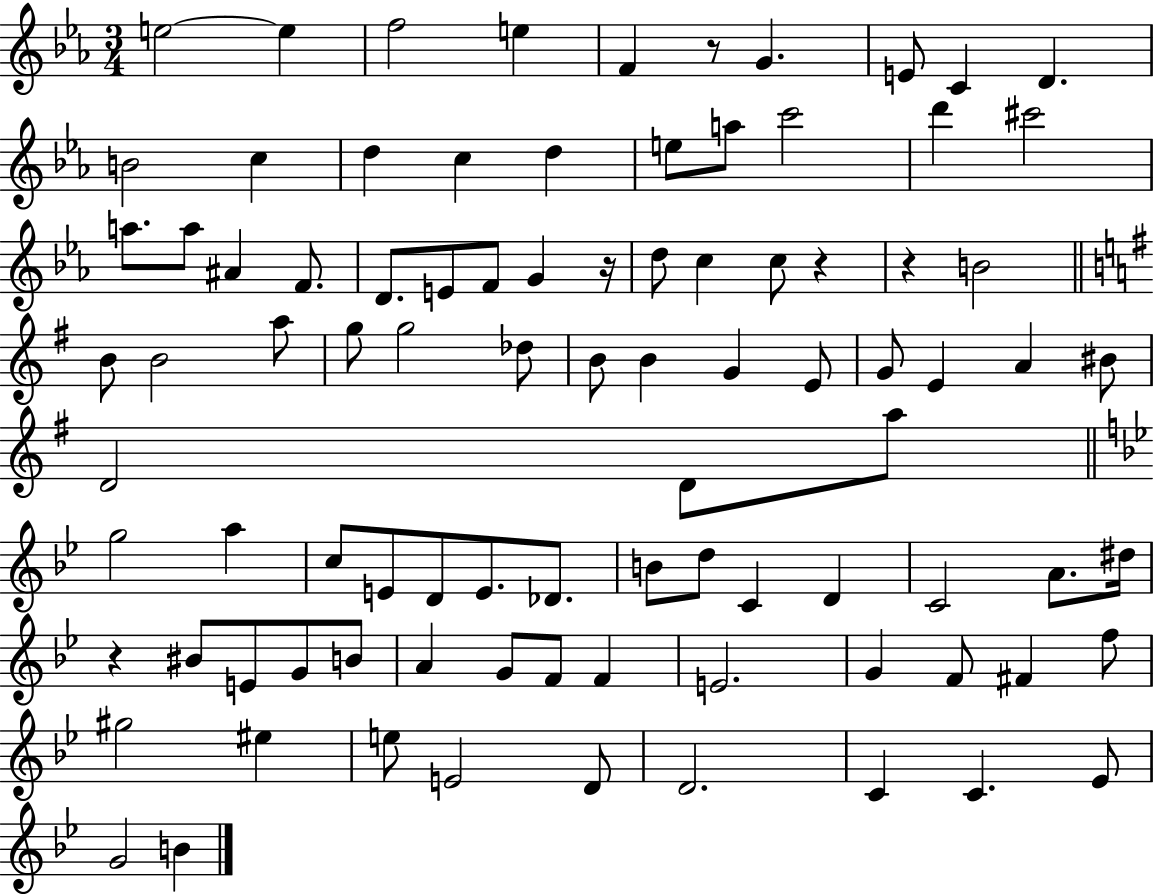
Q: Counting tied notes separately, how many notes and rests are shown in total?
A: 91